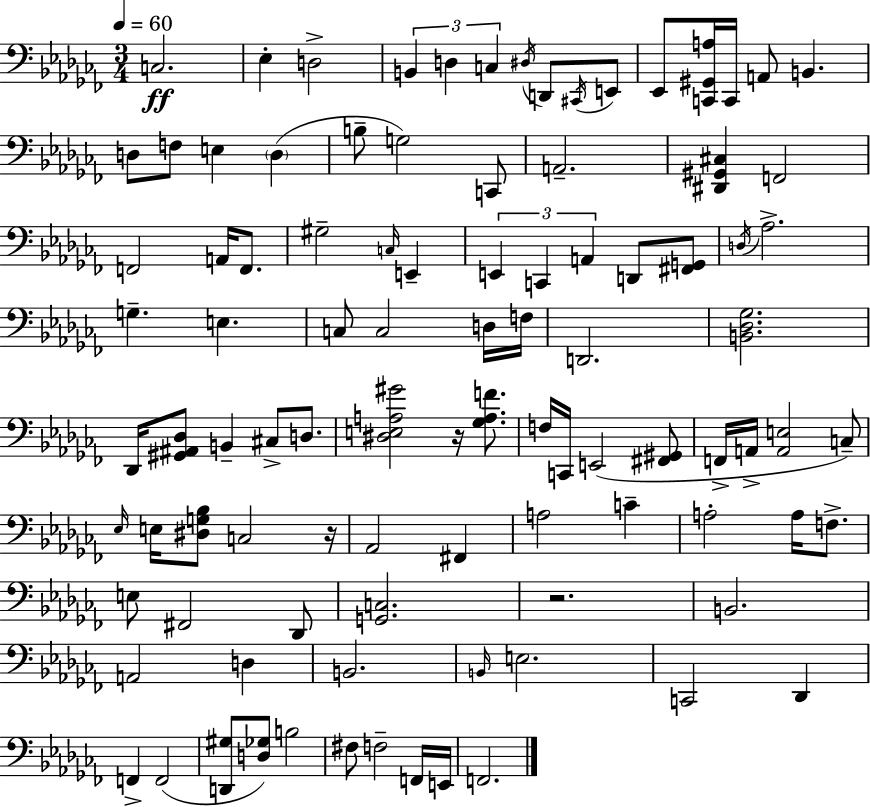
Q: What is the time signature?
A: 3/4